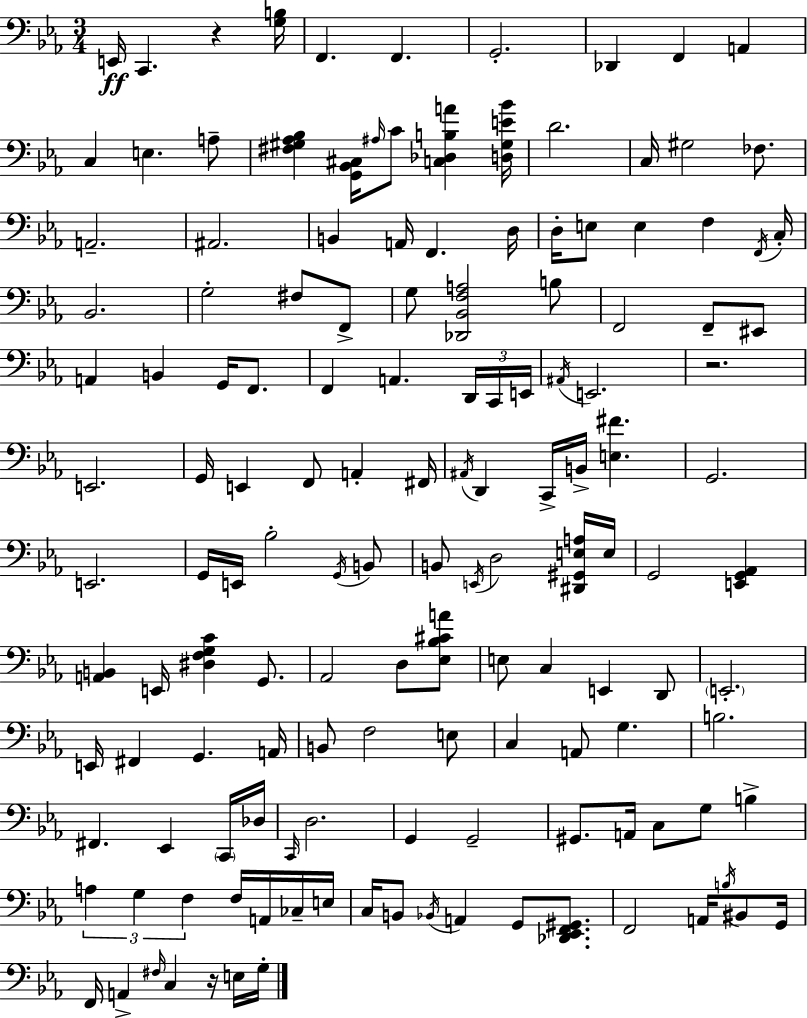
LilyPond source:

{
  \clef bass
  \numericTimeSignature
  \time 3/4
  \key ees \major
  e,16\ff c,4. r4 <g b>16 | f,4. f,4. | g,2.-. | des,4 f,4 a,4 | \break c4 e4. a8-- | <fis gis aes bes>4 <g, bes, cis>16 \grace { ais16 } c'8 <c des b a'>4 <d gis e' bes'>16 | d'2. | c16 gis2 fes8. | \break a,2.-- | ais,2. | b,4 a,16 f,4. d16 | d16-. e8 e4 f4 \acciaccatura { f,16 } c16-. | \break bes,2. | g2-. fis8 f,8-> | g8 <des, bes, f a>2 b8 | f,2 f,8-- eis,8 | \break a,4 b,4 g,16 f,8. | f,4 a,4. \tuplet 3/2 { d,16 c,16 e,16 } | \acciaccatura { ais,16 } e,2. | r2. | \break e,2. | g,16 e,4 f,8 a,4-. fis,16 | \acciaccatura { ais,16 } d,4 c,16-> b,16-> <e fis'>4. | g,2. | \break e,2. | g,16 e,16 bes2-. \acciaccatura { g,16 } b,8 | b,8 \acciaccatura { e,16 } d2 <dis, gis, e a>16 e16 | g,2 <e, g, aes,>4 | \break <a, b,>4 e,16 <dis f g c'>4 g,8. | aes,2 d8 <ees bes cis' a'>8 | e8 c4 e,4 d,8 | \parenthesize e,2.-. | \break e,16 fis,4 g,4. a,16 | b,8 f2 e8 | c4 a,8 g4. | b2. | \break fis,4. ees,4 \parenthesize c,16 des16 | \grace { c,16 } d2. | g,4 g,2-- | gis,8. a,16 c8 g8 b4-> | \break \tuplet 3/2 { a4 g4 f4 } f16 a,16 ces16-- e16 | c16 b,8 \acciaccatura { bes,16 } a,4 g,8 <des, ees, f, gis,>8. | f,2 a,16 \acciaccatura { b16 } bis,8 g,16 | f,16 a,4-> \grace { fis16 } c4 r16 e16 g16-. | \break \bar "|."
}